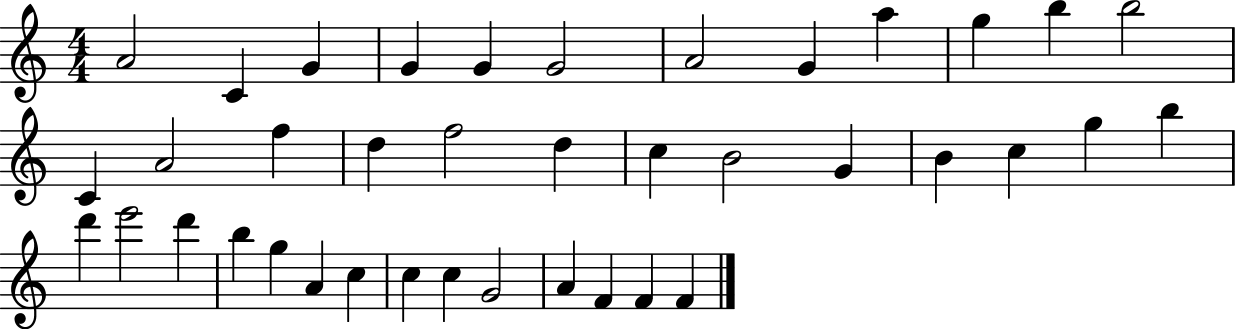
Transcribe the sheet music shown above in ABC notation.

X:1
T:
M:4/4
L:1/8
K:C
A4 C2 G2 | G2 G2 G4 | A4 G2 a2 | g2 b2 b4 |
C2 A4 f2 | d2 f4 d2 | c2 B4 G2 | B2 c2 g2 b2 |
d'2 e'4 d'2 | b2 g2 A2 c2 | c2 c2 G4 | A2 F2 F2 F2 |]